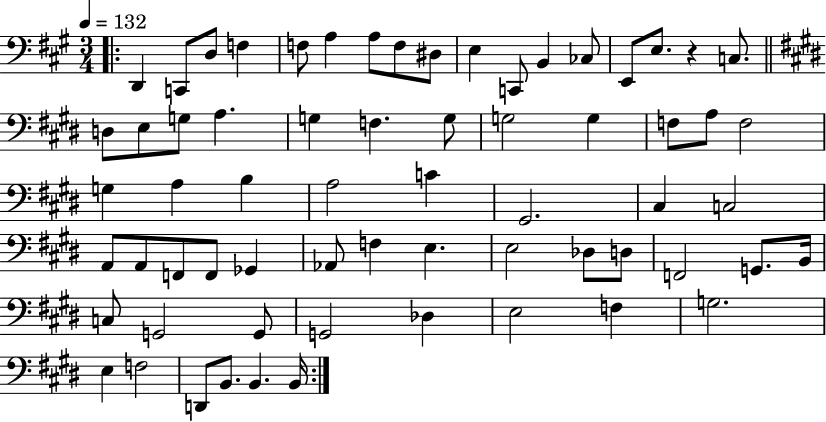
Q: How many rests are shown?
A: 1